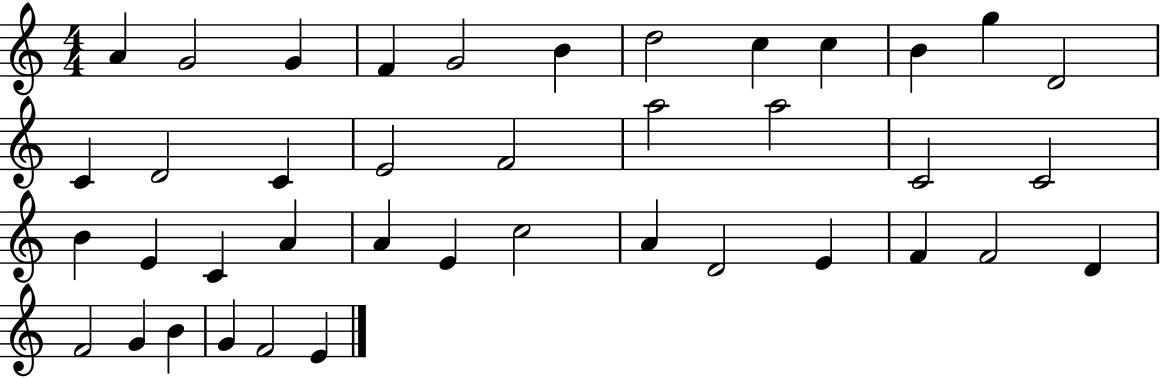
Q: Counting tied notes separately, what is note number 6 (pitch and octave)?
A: B4